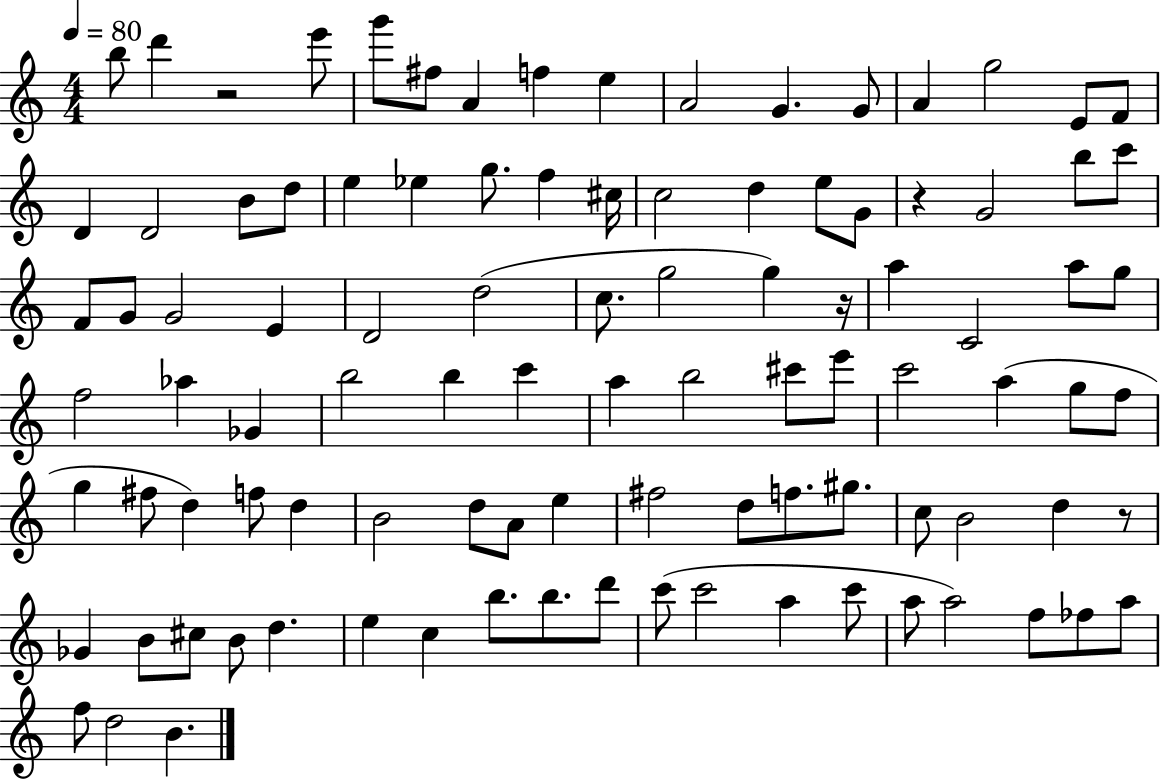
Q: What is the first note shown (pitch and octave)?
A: B5